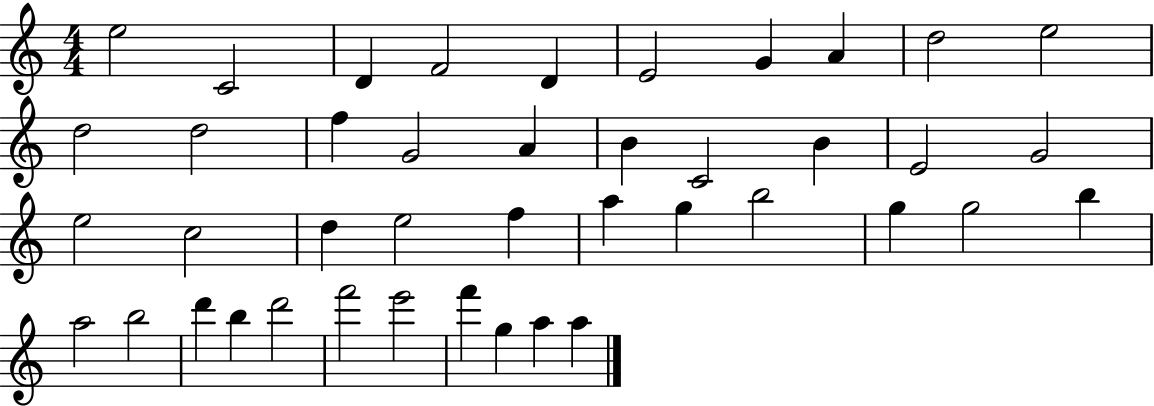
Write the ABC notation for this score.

X:1
T:
M:4/4
L:1/8
K:C
e4 C4 | D2 F4 D2 | E4 G2 A2 | d4 e4 |
d4 d4 | f2 G4 A2 | B2 C4 B2 | E4 G4 |
e4 c4 | d2 e4 f2 | a2 g2 b4 | g2 g4 b2 |
a4 b4 | d'2 b2 d'4 | f'4 e'4 | f'2 g2 a2 a2 |]